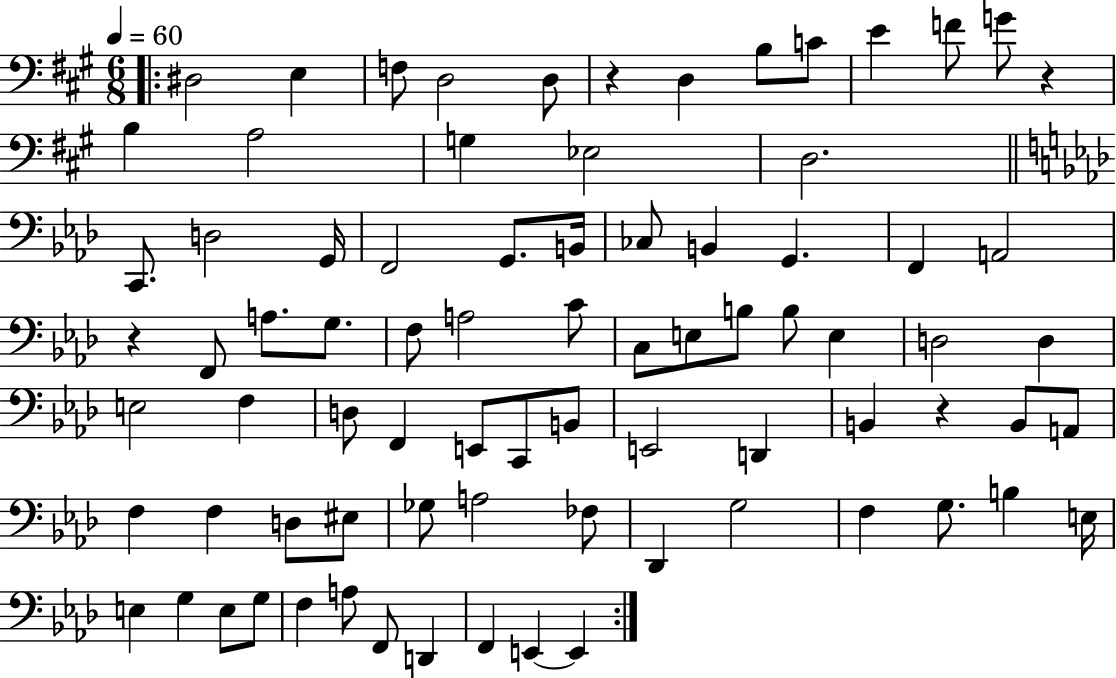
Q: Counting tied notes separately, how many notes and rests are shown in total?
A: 80